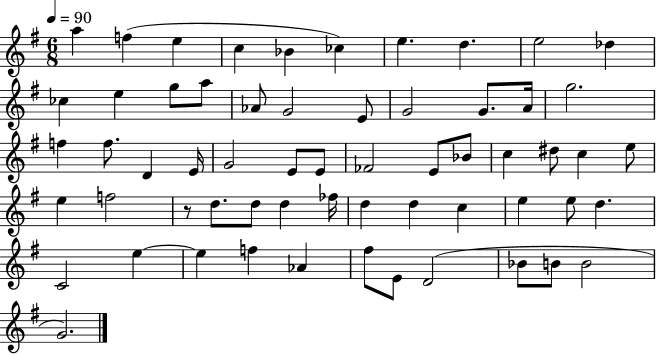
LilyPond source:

{
  \clef treble
  \numericTimeSignature
  \time 6/8
  \key g \major
  \tempo 4 = 90
  a''4 f''4( e''4 | c''4 bes'4 ces''4) | e''4. d''4. | e''2 des''4 | \break ces''4 e''4 g''8 a''8 | aes'8 g'2 e'8 | g'2 g'8. a'16 | g''2. | \break f''4 f''8. d'4 e'16 | g'2 e'8 e'8 | fes'2 e'8 bes'8 | c''4 dis''8 c''4 e''8 | \break e''4 f''2 | r8 d''8. d''8 d''4 fes''16 | d''4 d''4 c''4 | e''4 e''8 d''4. | \break c'2 e''4~ | e''4 f''4 aes'4 | fis''8 e'8 d'2( | bes'8 b'8 b'2 | \break g'2.) | \bar "|."
}